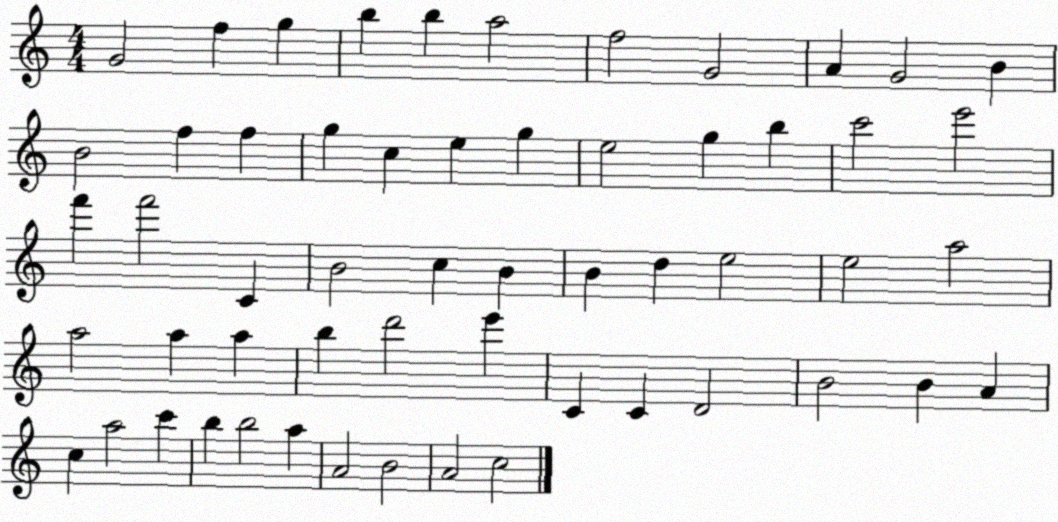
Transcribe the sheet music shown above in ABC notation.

X:1
T:
M:4/4
L:1/8
K:C
G4 f2 g2 | b2 b2 a4 | f4 G4 | A2 G4 B2 |
B4 f2 f2 | g2 c2 e2 g2 | e4 g2 b2 | c'4 e'4 |
f'2 f'4 C2 | B4 c2 B2 | B2 d2 e4 | e4 a4 |
a4 a2 a2 | b2 d'4 e'2 | C2 C2 D4 | B4 B2 A2 |
c2 a4 c'2 | b2 b4 a2 | A4 B4 | A4 c4 |]